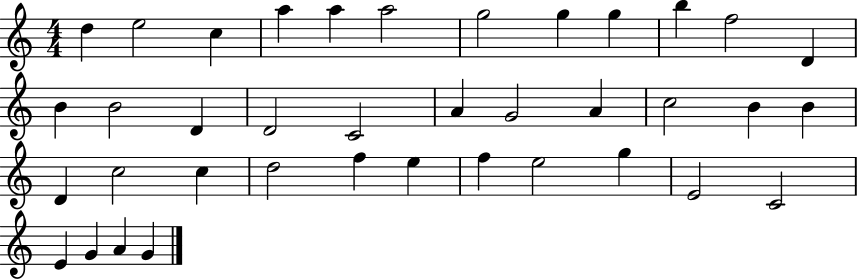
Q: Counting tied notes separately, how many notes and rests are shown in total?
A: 38